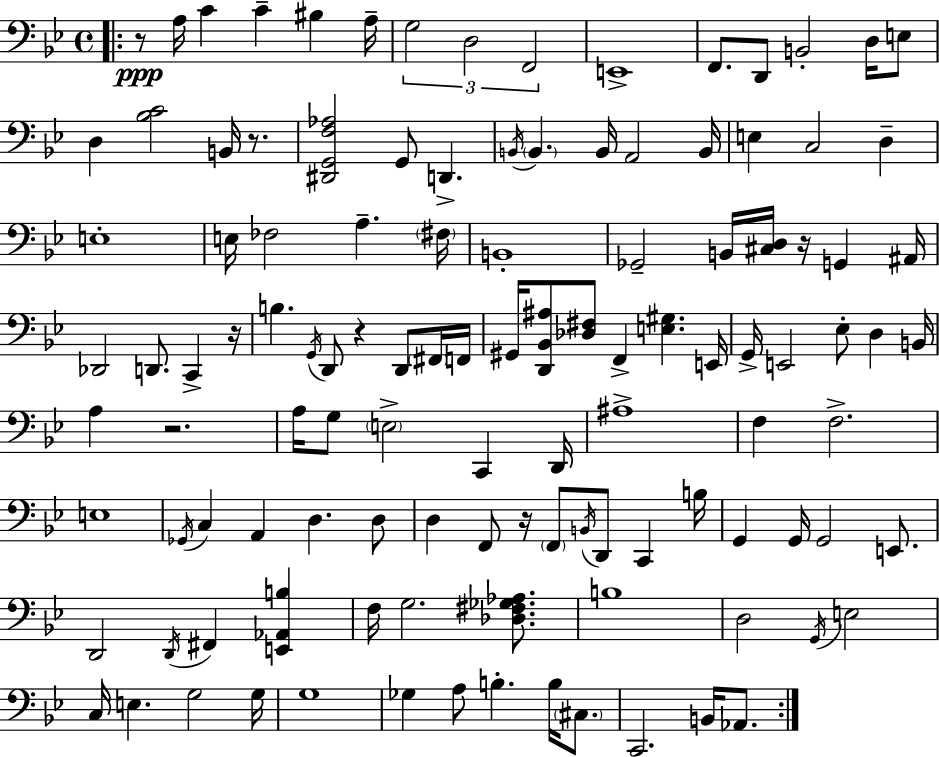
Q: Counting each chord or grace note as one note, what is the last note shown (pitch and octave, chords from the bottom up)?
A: Ab2